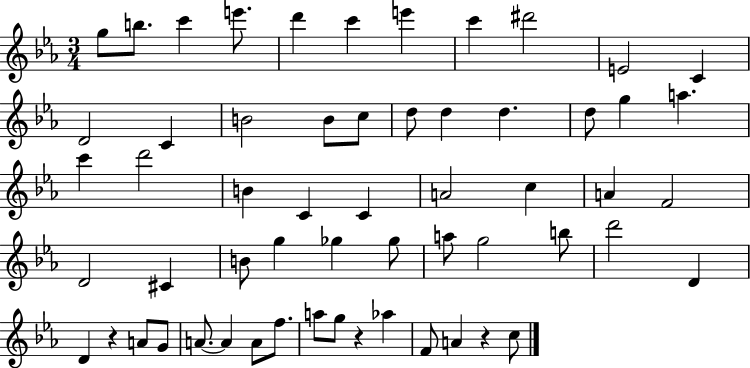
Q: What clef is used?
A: treble